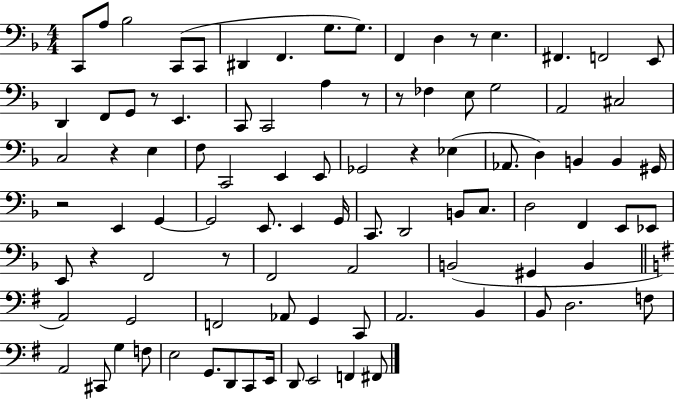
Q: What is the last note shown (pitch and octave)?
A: F#2